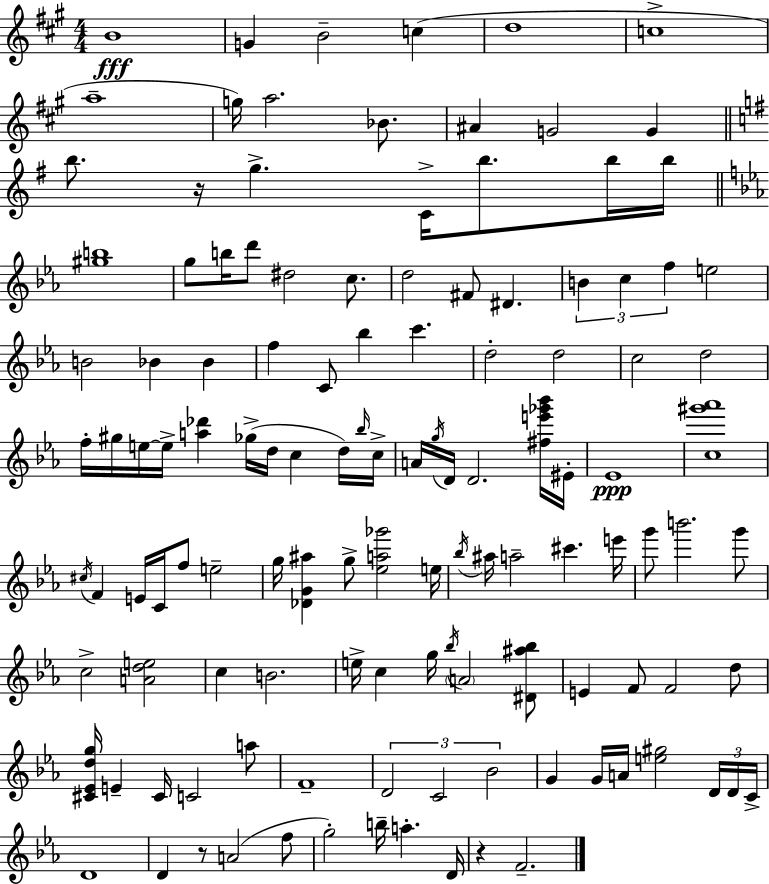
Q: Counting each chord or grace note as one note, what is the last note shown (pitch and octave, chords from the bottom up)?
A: F4